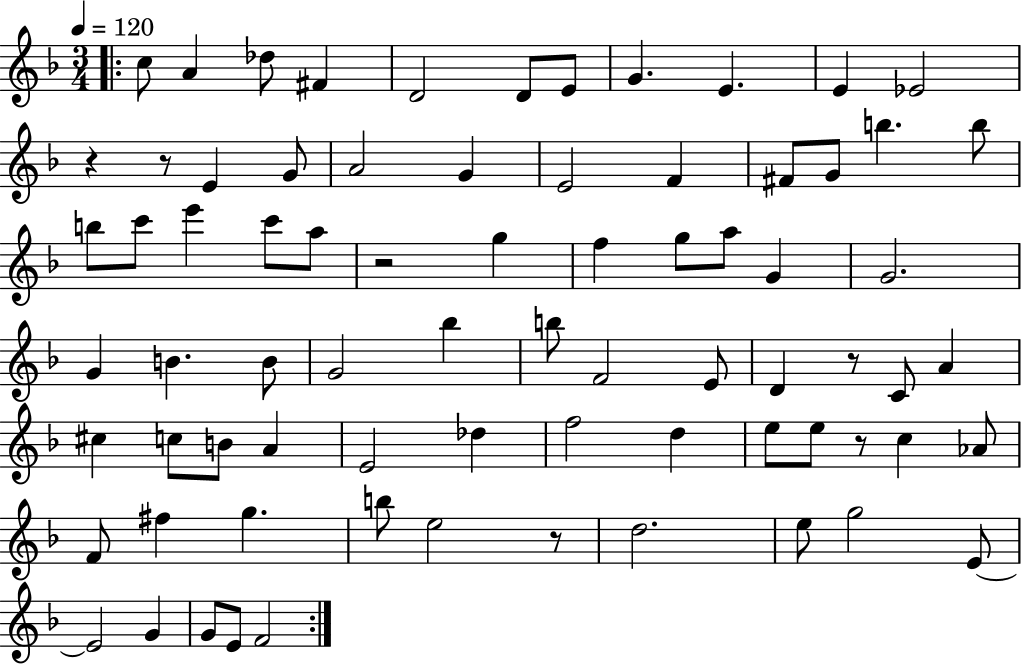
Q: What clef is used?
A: treble